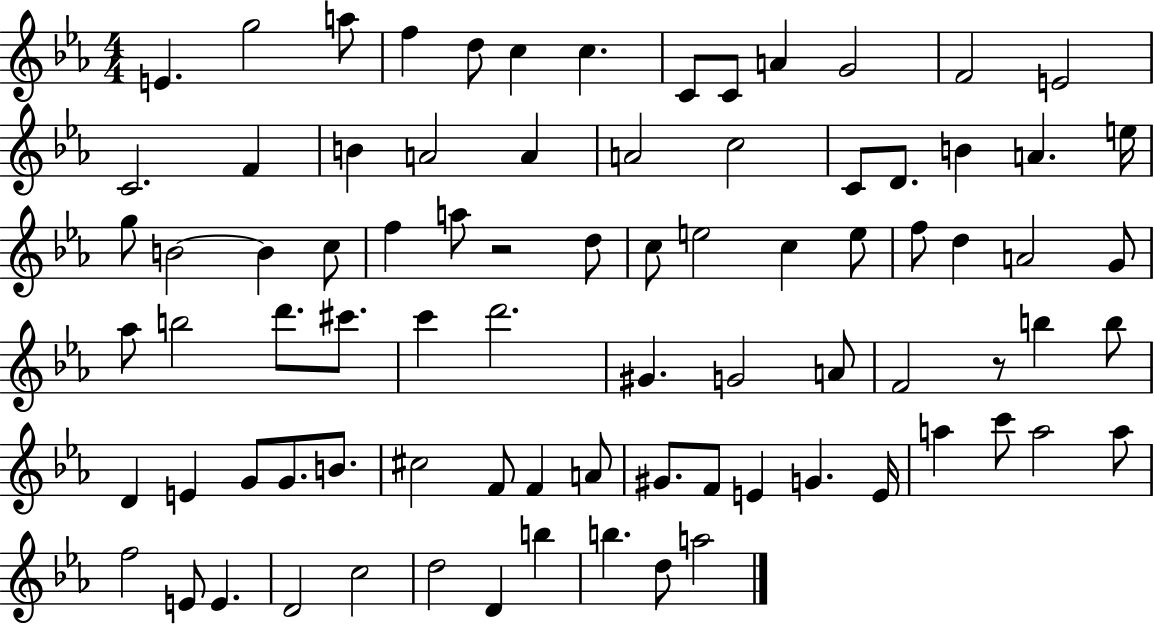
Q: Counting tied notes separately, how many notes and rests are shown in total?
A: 83